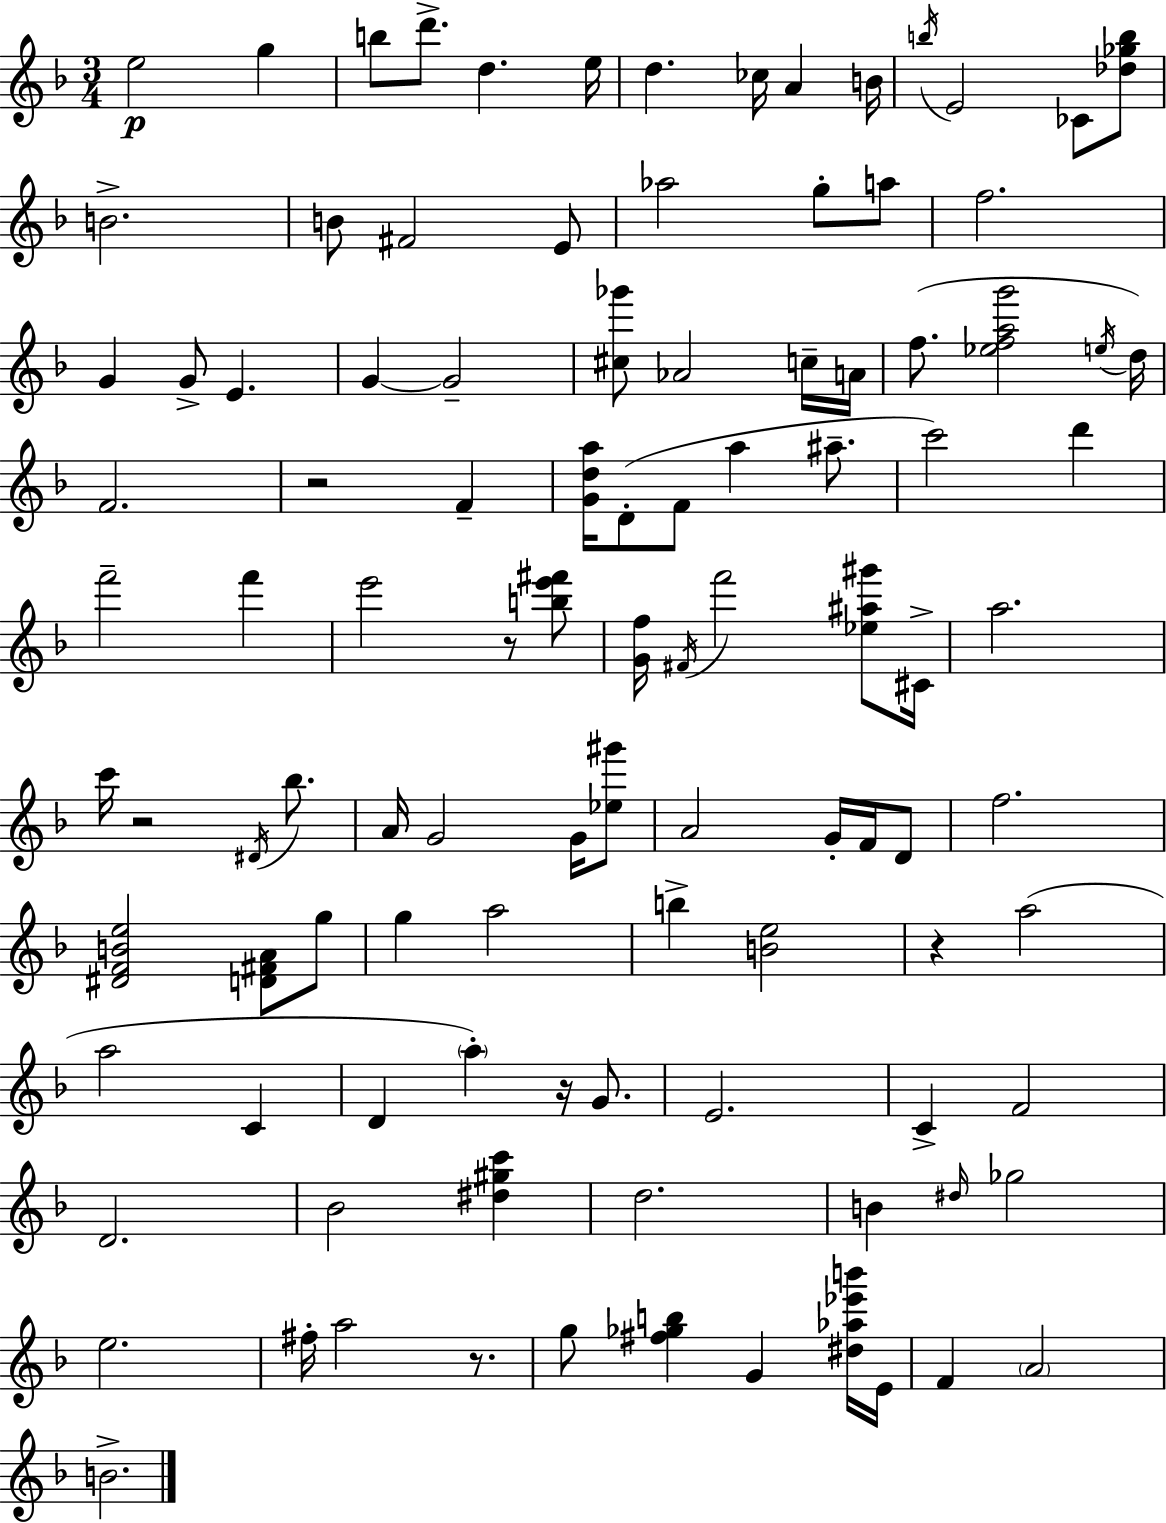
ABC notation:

X:1
T:
M:3/4
L:1/8
K:Dm
!p!e4 g2 | =b !accent!d'3/2 d3 e/2 | d3 _c/2 A2 =B/2 | {/=b/2} E4 _C [_d_g=b] |
!accent!=B6 | =B ^F4 E | _a4 .g =a | f6 |
G2 !accent!G E3 | G2- !tenuto!G4 | [^c_g'] _A4 !tenuto!=c/2 =A/2 | (f3/2 [_efag']4 {/=e/2} d/2) |
F6 | z4 !tenuto!F2 | [Gda]/2 (.D F a2 !tenuto!^a3/2 | c'4) d'2 |
!tenuto!f'4 f'2 | e'4 z [=be'^f'] | [Gf]/2 {/^F/2} =f'4 [_e^a^g'] !accent!^C/2 | a6 |
c'/2 z4 {/^D/2} b3/2 | A/2 G4 G/2 [_e^g'] | A4 .G/2 F/2 D | f6 |
[^DF=Be]4 [=D^FA] g | g2 a4 | !accent!=b2 [=Be]4 | z2 (a4 |
a4 C2 | D2 .a2) z/2 G3/2 | E6 | !accent!C2 F4 |
D6 | B4 [^d^gc']2 | d6 | =B2 {^d/2} _g4 |
e6 | .^f/2 a4 z3/2 | g [^f_g=b]2 =G2 [^d_a_e'=b']/2 =E/2 | F2 A4 |
!accent!=B6 |]